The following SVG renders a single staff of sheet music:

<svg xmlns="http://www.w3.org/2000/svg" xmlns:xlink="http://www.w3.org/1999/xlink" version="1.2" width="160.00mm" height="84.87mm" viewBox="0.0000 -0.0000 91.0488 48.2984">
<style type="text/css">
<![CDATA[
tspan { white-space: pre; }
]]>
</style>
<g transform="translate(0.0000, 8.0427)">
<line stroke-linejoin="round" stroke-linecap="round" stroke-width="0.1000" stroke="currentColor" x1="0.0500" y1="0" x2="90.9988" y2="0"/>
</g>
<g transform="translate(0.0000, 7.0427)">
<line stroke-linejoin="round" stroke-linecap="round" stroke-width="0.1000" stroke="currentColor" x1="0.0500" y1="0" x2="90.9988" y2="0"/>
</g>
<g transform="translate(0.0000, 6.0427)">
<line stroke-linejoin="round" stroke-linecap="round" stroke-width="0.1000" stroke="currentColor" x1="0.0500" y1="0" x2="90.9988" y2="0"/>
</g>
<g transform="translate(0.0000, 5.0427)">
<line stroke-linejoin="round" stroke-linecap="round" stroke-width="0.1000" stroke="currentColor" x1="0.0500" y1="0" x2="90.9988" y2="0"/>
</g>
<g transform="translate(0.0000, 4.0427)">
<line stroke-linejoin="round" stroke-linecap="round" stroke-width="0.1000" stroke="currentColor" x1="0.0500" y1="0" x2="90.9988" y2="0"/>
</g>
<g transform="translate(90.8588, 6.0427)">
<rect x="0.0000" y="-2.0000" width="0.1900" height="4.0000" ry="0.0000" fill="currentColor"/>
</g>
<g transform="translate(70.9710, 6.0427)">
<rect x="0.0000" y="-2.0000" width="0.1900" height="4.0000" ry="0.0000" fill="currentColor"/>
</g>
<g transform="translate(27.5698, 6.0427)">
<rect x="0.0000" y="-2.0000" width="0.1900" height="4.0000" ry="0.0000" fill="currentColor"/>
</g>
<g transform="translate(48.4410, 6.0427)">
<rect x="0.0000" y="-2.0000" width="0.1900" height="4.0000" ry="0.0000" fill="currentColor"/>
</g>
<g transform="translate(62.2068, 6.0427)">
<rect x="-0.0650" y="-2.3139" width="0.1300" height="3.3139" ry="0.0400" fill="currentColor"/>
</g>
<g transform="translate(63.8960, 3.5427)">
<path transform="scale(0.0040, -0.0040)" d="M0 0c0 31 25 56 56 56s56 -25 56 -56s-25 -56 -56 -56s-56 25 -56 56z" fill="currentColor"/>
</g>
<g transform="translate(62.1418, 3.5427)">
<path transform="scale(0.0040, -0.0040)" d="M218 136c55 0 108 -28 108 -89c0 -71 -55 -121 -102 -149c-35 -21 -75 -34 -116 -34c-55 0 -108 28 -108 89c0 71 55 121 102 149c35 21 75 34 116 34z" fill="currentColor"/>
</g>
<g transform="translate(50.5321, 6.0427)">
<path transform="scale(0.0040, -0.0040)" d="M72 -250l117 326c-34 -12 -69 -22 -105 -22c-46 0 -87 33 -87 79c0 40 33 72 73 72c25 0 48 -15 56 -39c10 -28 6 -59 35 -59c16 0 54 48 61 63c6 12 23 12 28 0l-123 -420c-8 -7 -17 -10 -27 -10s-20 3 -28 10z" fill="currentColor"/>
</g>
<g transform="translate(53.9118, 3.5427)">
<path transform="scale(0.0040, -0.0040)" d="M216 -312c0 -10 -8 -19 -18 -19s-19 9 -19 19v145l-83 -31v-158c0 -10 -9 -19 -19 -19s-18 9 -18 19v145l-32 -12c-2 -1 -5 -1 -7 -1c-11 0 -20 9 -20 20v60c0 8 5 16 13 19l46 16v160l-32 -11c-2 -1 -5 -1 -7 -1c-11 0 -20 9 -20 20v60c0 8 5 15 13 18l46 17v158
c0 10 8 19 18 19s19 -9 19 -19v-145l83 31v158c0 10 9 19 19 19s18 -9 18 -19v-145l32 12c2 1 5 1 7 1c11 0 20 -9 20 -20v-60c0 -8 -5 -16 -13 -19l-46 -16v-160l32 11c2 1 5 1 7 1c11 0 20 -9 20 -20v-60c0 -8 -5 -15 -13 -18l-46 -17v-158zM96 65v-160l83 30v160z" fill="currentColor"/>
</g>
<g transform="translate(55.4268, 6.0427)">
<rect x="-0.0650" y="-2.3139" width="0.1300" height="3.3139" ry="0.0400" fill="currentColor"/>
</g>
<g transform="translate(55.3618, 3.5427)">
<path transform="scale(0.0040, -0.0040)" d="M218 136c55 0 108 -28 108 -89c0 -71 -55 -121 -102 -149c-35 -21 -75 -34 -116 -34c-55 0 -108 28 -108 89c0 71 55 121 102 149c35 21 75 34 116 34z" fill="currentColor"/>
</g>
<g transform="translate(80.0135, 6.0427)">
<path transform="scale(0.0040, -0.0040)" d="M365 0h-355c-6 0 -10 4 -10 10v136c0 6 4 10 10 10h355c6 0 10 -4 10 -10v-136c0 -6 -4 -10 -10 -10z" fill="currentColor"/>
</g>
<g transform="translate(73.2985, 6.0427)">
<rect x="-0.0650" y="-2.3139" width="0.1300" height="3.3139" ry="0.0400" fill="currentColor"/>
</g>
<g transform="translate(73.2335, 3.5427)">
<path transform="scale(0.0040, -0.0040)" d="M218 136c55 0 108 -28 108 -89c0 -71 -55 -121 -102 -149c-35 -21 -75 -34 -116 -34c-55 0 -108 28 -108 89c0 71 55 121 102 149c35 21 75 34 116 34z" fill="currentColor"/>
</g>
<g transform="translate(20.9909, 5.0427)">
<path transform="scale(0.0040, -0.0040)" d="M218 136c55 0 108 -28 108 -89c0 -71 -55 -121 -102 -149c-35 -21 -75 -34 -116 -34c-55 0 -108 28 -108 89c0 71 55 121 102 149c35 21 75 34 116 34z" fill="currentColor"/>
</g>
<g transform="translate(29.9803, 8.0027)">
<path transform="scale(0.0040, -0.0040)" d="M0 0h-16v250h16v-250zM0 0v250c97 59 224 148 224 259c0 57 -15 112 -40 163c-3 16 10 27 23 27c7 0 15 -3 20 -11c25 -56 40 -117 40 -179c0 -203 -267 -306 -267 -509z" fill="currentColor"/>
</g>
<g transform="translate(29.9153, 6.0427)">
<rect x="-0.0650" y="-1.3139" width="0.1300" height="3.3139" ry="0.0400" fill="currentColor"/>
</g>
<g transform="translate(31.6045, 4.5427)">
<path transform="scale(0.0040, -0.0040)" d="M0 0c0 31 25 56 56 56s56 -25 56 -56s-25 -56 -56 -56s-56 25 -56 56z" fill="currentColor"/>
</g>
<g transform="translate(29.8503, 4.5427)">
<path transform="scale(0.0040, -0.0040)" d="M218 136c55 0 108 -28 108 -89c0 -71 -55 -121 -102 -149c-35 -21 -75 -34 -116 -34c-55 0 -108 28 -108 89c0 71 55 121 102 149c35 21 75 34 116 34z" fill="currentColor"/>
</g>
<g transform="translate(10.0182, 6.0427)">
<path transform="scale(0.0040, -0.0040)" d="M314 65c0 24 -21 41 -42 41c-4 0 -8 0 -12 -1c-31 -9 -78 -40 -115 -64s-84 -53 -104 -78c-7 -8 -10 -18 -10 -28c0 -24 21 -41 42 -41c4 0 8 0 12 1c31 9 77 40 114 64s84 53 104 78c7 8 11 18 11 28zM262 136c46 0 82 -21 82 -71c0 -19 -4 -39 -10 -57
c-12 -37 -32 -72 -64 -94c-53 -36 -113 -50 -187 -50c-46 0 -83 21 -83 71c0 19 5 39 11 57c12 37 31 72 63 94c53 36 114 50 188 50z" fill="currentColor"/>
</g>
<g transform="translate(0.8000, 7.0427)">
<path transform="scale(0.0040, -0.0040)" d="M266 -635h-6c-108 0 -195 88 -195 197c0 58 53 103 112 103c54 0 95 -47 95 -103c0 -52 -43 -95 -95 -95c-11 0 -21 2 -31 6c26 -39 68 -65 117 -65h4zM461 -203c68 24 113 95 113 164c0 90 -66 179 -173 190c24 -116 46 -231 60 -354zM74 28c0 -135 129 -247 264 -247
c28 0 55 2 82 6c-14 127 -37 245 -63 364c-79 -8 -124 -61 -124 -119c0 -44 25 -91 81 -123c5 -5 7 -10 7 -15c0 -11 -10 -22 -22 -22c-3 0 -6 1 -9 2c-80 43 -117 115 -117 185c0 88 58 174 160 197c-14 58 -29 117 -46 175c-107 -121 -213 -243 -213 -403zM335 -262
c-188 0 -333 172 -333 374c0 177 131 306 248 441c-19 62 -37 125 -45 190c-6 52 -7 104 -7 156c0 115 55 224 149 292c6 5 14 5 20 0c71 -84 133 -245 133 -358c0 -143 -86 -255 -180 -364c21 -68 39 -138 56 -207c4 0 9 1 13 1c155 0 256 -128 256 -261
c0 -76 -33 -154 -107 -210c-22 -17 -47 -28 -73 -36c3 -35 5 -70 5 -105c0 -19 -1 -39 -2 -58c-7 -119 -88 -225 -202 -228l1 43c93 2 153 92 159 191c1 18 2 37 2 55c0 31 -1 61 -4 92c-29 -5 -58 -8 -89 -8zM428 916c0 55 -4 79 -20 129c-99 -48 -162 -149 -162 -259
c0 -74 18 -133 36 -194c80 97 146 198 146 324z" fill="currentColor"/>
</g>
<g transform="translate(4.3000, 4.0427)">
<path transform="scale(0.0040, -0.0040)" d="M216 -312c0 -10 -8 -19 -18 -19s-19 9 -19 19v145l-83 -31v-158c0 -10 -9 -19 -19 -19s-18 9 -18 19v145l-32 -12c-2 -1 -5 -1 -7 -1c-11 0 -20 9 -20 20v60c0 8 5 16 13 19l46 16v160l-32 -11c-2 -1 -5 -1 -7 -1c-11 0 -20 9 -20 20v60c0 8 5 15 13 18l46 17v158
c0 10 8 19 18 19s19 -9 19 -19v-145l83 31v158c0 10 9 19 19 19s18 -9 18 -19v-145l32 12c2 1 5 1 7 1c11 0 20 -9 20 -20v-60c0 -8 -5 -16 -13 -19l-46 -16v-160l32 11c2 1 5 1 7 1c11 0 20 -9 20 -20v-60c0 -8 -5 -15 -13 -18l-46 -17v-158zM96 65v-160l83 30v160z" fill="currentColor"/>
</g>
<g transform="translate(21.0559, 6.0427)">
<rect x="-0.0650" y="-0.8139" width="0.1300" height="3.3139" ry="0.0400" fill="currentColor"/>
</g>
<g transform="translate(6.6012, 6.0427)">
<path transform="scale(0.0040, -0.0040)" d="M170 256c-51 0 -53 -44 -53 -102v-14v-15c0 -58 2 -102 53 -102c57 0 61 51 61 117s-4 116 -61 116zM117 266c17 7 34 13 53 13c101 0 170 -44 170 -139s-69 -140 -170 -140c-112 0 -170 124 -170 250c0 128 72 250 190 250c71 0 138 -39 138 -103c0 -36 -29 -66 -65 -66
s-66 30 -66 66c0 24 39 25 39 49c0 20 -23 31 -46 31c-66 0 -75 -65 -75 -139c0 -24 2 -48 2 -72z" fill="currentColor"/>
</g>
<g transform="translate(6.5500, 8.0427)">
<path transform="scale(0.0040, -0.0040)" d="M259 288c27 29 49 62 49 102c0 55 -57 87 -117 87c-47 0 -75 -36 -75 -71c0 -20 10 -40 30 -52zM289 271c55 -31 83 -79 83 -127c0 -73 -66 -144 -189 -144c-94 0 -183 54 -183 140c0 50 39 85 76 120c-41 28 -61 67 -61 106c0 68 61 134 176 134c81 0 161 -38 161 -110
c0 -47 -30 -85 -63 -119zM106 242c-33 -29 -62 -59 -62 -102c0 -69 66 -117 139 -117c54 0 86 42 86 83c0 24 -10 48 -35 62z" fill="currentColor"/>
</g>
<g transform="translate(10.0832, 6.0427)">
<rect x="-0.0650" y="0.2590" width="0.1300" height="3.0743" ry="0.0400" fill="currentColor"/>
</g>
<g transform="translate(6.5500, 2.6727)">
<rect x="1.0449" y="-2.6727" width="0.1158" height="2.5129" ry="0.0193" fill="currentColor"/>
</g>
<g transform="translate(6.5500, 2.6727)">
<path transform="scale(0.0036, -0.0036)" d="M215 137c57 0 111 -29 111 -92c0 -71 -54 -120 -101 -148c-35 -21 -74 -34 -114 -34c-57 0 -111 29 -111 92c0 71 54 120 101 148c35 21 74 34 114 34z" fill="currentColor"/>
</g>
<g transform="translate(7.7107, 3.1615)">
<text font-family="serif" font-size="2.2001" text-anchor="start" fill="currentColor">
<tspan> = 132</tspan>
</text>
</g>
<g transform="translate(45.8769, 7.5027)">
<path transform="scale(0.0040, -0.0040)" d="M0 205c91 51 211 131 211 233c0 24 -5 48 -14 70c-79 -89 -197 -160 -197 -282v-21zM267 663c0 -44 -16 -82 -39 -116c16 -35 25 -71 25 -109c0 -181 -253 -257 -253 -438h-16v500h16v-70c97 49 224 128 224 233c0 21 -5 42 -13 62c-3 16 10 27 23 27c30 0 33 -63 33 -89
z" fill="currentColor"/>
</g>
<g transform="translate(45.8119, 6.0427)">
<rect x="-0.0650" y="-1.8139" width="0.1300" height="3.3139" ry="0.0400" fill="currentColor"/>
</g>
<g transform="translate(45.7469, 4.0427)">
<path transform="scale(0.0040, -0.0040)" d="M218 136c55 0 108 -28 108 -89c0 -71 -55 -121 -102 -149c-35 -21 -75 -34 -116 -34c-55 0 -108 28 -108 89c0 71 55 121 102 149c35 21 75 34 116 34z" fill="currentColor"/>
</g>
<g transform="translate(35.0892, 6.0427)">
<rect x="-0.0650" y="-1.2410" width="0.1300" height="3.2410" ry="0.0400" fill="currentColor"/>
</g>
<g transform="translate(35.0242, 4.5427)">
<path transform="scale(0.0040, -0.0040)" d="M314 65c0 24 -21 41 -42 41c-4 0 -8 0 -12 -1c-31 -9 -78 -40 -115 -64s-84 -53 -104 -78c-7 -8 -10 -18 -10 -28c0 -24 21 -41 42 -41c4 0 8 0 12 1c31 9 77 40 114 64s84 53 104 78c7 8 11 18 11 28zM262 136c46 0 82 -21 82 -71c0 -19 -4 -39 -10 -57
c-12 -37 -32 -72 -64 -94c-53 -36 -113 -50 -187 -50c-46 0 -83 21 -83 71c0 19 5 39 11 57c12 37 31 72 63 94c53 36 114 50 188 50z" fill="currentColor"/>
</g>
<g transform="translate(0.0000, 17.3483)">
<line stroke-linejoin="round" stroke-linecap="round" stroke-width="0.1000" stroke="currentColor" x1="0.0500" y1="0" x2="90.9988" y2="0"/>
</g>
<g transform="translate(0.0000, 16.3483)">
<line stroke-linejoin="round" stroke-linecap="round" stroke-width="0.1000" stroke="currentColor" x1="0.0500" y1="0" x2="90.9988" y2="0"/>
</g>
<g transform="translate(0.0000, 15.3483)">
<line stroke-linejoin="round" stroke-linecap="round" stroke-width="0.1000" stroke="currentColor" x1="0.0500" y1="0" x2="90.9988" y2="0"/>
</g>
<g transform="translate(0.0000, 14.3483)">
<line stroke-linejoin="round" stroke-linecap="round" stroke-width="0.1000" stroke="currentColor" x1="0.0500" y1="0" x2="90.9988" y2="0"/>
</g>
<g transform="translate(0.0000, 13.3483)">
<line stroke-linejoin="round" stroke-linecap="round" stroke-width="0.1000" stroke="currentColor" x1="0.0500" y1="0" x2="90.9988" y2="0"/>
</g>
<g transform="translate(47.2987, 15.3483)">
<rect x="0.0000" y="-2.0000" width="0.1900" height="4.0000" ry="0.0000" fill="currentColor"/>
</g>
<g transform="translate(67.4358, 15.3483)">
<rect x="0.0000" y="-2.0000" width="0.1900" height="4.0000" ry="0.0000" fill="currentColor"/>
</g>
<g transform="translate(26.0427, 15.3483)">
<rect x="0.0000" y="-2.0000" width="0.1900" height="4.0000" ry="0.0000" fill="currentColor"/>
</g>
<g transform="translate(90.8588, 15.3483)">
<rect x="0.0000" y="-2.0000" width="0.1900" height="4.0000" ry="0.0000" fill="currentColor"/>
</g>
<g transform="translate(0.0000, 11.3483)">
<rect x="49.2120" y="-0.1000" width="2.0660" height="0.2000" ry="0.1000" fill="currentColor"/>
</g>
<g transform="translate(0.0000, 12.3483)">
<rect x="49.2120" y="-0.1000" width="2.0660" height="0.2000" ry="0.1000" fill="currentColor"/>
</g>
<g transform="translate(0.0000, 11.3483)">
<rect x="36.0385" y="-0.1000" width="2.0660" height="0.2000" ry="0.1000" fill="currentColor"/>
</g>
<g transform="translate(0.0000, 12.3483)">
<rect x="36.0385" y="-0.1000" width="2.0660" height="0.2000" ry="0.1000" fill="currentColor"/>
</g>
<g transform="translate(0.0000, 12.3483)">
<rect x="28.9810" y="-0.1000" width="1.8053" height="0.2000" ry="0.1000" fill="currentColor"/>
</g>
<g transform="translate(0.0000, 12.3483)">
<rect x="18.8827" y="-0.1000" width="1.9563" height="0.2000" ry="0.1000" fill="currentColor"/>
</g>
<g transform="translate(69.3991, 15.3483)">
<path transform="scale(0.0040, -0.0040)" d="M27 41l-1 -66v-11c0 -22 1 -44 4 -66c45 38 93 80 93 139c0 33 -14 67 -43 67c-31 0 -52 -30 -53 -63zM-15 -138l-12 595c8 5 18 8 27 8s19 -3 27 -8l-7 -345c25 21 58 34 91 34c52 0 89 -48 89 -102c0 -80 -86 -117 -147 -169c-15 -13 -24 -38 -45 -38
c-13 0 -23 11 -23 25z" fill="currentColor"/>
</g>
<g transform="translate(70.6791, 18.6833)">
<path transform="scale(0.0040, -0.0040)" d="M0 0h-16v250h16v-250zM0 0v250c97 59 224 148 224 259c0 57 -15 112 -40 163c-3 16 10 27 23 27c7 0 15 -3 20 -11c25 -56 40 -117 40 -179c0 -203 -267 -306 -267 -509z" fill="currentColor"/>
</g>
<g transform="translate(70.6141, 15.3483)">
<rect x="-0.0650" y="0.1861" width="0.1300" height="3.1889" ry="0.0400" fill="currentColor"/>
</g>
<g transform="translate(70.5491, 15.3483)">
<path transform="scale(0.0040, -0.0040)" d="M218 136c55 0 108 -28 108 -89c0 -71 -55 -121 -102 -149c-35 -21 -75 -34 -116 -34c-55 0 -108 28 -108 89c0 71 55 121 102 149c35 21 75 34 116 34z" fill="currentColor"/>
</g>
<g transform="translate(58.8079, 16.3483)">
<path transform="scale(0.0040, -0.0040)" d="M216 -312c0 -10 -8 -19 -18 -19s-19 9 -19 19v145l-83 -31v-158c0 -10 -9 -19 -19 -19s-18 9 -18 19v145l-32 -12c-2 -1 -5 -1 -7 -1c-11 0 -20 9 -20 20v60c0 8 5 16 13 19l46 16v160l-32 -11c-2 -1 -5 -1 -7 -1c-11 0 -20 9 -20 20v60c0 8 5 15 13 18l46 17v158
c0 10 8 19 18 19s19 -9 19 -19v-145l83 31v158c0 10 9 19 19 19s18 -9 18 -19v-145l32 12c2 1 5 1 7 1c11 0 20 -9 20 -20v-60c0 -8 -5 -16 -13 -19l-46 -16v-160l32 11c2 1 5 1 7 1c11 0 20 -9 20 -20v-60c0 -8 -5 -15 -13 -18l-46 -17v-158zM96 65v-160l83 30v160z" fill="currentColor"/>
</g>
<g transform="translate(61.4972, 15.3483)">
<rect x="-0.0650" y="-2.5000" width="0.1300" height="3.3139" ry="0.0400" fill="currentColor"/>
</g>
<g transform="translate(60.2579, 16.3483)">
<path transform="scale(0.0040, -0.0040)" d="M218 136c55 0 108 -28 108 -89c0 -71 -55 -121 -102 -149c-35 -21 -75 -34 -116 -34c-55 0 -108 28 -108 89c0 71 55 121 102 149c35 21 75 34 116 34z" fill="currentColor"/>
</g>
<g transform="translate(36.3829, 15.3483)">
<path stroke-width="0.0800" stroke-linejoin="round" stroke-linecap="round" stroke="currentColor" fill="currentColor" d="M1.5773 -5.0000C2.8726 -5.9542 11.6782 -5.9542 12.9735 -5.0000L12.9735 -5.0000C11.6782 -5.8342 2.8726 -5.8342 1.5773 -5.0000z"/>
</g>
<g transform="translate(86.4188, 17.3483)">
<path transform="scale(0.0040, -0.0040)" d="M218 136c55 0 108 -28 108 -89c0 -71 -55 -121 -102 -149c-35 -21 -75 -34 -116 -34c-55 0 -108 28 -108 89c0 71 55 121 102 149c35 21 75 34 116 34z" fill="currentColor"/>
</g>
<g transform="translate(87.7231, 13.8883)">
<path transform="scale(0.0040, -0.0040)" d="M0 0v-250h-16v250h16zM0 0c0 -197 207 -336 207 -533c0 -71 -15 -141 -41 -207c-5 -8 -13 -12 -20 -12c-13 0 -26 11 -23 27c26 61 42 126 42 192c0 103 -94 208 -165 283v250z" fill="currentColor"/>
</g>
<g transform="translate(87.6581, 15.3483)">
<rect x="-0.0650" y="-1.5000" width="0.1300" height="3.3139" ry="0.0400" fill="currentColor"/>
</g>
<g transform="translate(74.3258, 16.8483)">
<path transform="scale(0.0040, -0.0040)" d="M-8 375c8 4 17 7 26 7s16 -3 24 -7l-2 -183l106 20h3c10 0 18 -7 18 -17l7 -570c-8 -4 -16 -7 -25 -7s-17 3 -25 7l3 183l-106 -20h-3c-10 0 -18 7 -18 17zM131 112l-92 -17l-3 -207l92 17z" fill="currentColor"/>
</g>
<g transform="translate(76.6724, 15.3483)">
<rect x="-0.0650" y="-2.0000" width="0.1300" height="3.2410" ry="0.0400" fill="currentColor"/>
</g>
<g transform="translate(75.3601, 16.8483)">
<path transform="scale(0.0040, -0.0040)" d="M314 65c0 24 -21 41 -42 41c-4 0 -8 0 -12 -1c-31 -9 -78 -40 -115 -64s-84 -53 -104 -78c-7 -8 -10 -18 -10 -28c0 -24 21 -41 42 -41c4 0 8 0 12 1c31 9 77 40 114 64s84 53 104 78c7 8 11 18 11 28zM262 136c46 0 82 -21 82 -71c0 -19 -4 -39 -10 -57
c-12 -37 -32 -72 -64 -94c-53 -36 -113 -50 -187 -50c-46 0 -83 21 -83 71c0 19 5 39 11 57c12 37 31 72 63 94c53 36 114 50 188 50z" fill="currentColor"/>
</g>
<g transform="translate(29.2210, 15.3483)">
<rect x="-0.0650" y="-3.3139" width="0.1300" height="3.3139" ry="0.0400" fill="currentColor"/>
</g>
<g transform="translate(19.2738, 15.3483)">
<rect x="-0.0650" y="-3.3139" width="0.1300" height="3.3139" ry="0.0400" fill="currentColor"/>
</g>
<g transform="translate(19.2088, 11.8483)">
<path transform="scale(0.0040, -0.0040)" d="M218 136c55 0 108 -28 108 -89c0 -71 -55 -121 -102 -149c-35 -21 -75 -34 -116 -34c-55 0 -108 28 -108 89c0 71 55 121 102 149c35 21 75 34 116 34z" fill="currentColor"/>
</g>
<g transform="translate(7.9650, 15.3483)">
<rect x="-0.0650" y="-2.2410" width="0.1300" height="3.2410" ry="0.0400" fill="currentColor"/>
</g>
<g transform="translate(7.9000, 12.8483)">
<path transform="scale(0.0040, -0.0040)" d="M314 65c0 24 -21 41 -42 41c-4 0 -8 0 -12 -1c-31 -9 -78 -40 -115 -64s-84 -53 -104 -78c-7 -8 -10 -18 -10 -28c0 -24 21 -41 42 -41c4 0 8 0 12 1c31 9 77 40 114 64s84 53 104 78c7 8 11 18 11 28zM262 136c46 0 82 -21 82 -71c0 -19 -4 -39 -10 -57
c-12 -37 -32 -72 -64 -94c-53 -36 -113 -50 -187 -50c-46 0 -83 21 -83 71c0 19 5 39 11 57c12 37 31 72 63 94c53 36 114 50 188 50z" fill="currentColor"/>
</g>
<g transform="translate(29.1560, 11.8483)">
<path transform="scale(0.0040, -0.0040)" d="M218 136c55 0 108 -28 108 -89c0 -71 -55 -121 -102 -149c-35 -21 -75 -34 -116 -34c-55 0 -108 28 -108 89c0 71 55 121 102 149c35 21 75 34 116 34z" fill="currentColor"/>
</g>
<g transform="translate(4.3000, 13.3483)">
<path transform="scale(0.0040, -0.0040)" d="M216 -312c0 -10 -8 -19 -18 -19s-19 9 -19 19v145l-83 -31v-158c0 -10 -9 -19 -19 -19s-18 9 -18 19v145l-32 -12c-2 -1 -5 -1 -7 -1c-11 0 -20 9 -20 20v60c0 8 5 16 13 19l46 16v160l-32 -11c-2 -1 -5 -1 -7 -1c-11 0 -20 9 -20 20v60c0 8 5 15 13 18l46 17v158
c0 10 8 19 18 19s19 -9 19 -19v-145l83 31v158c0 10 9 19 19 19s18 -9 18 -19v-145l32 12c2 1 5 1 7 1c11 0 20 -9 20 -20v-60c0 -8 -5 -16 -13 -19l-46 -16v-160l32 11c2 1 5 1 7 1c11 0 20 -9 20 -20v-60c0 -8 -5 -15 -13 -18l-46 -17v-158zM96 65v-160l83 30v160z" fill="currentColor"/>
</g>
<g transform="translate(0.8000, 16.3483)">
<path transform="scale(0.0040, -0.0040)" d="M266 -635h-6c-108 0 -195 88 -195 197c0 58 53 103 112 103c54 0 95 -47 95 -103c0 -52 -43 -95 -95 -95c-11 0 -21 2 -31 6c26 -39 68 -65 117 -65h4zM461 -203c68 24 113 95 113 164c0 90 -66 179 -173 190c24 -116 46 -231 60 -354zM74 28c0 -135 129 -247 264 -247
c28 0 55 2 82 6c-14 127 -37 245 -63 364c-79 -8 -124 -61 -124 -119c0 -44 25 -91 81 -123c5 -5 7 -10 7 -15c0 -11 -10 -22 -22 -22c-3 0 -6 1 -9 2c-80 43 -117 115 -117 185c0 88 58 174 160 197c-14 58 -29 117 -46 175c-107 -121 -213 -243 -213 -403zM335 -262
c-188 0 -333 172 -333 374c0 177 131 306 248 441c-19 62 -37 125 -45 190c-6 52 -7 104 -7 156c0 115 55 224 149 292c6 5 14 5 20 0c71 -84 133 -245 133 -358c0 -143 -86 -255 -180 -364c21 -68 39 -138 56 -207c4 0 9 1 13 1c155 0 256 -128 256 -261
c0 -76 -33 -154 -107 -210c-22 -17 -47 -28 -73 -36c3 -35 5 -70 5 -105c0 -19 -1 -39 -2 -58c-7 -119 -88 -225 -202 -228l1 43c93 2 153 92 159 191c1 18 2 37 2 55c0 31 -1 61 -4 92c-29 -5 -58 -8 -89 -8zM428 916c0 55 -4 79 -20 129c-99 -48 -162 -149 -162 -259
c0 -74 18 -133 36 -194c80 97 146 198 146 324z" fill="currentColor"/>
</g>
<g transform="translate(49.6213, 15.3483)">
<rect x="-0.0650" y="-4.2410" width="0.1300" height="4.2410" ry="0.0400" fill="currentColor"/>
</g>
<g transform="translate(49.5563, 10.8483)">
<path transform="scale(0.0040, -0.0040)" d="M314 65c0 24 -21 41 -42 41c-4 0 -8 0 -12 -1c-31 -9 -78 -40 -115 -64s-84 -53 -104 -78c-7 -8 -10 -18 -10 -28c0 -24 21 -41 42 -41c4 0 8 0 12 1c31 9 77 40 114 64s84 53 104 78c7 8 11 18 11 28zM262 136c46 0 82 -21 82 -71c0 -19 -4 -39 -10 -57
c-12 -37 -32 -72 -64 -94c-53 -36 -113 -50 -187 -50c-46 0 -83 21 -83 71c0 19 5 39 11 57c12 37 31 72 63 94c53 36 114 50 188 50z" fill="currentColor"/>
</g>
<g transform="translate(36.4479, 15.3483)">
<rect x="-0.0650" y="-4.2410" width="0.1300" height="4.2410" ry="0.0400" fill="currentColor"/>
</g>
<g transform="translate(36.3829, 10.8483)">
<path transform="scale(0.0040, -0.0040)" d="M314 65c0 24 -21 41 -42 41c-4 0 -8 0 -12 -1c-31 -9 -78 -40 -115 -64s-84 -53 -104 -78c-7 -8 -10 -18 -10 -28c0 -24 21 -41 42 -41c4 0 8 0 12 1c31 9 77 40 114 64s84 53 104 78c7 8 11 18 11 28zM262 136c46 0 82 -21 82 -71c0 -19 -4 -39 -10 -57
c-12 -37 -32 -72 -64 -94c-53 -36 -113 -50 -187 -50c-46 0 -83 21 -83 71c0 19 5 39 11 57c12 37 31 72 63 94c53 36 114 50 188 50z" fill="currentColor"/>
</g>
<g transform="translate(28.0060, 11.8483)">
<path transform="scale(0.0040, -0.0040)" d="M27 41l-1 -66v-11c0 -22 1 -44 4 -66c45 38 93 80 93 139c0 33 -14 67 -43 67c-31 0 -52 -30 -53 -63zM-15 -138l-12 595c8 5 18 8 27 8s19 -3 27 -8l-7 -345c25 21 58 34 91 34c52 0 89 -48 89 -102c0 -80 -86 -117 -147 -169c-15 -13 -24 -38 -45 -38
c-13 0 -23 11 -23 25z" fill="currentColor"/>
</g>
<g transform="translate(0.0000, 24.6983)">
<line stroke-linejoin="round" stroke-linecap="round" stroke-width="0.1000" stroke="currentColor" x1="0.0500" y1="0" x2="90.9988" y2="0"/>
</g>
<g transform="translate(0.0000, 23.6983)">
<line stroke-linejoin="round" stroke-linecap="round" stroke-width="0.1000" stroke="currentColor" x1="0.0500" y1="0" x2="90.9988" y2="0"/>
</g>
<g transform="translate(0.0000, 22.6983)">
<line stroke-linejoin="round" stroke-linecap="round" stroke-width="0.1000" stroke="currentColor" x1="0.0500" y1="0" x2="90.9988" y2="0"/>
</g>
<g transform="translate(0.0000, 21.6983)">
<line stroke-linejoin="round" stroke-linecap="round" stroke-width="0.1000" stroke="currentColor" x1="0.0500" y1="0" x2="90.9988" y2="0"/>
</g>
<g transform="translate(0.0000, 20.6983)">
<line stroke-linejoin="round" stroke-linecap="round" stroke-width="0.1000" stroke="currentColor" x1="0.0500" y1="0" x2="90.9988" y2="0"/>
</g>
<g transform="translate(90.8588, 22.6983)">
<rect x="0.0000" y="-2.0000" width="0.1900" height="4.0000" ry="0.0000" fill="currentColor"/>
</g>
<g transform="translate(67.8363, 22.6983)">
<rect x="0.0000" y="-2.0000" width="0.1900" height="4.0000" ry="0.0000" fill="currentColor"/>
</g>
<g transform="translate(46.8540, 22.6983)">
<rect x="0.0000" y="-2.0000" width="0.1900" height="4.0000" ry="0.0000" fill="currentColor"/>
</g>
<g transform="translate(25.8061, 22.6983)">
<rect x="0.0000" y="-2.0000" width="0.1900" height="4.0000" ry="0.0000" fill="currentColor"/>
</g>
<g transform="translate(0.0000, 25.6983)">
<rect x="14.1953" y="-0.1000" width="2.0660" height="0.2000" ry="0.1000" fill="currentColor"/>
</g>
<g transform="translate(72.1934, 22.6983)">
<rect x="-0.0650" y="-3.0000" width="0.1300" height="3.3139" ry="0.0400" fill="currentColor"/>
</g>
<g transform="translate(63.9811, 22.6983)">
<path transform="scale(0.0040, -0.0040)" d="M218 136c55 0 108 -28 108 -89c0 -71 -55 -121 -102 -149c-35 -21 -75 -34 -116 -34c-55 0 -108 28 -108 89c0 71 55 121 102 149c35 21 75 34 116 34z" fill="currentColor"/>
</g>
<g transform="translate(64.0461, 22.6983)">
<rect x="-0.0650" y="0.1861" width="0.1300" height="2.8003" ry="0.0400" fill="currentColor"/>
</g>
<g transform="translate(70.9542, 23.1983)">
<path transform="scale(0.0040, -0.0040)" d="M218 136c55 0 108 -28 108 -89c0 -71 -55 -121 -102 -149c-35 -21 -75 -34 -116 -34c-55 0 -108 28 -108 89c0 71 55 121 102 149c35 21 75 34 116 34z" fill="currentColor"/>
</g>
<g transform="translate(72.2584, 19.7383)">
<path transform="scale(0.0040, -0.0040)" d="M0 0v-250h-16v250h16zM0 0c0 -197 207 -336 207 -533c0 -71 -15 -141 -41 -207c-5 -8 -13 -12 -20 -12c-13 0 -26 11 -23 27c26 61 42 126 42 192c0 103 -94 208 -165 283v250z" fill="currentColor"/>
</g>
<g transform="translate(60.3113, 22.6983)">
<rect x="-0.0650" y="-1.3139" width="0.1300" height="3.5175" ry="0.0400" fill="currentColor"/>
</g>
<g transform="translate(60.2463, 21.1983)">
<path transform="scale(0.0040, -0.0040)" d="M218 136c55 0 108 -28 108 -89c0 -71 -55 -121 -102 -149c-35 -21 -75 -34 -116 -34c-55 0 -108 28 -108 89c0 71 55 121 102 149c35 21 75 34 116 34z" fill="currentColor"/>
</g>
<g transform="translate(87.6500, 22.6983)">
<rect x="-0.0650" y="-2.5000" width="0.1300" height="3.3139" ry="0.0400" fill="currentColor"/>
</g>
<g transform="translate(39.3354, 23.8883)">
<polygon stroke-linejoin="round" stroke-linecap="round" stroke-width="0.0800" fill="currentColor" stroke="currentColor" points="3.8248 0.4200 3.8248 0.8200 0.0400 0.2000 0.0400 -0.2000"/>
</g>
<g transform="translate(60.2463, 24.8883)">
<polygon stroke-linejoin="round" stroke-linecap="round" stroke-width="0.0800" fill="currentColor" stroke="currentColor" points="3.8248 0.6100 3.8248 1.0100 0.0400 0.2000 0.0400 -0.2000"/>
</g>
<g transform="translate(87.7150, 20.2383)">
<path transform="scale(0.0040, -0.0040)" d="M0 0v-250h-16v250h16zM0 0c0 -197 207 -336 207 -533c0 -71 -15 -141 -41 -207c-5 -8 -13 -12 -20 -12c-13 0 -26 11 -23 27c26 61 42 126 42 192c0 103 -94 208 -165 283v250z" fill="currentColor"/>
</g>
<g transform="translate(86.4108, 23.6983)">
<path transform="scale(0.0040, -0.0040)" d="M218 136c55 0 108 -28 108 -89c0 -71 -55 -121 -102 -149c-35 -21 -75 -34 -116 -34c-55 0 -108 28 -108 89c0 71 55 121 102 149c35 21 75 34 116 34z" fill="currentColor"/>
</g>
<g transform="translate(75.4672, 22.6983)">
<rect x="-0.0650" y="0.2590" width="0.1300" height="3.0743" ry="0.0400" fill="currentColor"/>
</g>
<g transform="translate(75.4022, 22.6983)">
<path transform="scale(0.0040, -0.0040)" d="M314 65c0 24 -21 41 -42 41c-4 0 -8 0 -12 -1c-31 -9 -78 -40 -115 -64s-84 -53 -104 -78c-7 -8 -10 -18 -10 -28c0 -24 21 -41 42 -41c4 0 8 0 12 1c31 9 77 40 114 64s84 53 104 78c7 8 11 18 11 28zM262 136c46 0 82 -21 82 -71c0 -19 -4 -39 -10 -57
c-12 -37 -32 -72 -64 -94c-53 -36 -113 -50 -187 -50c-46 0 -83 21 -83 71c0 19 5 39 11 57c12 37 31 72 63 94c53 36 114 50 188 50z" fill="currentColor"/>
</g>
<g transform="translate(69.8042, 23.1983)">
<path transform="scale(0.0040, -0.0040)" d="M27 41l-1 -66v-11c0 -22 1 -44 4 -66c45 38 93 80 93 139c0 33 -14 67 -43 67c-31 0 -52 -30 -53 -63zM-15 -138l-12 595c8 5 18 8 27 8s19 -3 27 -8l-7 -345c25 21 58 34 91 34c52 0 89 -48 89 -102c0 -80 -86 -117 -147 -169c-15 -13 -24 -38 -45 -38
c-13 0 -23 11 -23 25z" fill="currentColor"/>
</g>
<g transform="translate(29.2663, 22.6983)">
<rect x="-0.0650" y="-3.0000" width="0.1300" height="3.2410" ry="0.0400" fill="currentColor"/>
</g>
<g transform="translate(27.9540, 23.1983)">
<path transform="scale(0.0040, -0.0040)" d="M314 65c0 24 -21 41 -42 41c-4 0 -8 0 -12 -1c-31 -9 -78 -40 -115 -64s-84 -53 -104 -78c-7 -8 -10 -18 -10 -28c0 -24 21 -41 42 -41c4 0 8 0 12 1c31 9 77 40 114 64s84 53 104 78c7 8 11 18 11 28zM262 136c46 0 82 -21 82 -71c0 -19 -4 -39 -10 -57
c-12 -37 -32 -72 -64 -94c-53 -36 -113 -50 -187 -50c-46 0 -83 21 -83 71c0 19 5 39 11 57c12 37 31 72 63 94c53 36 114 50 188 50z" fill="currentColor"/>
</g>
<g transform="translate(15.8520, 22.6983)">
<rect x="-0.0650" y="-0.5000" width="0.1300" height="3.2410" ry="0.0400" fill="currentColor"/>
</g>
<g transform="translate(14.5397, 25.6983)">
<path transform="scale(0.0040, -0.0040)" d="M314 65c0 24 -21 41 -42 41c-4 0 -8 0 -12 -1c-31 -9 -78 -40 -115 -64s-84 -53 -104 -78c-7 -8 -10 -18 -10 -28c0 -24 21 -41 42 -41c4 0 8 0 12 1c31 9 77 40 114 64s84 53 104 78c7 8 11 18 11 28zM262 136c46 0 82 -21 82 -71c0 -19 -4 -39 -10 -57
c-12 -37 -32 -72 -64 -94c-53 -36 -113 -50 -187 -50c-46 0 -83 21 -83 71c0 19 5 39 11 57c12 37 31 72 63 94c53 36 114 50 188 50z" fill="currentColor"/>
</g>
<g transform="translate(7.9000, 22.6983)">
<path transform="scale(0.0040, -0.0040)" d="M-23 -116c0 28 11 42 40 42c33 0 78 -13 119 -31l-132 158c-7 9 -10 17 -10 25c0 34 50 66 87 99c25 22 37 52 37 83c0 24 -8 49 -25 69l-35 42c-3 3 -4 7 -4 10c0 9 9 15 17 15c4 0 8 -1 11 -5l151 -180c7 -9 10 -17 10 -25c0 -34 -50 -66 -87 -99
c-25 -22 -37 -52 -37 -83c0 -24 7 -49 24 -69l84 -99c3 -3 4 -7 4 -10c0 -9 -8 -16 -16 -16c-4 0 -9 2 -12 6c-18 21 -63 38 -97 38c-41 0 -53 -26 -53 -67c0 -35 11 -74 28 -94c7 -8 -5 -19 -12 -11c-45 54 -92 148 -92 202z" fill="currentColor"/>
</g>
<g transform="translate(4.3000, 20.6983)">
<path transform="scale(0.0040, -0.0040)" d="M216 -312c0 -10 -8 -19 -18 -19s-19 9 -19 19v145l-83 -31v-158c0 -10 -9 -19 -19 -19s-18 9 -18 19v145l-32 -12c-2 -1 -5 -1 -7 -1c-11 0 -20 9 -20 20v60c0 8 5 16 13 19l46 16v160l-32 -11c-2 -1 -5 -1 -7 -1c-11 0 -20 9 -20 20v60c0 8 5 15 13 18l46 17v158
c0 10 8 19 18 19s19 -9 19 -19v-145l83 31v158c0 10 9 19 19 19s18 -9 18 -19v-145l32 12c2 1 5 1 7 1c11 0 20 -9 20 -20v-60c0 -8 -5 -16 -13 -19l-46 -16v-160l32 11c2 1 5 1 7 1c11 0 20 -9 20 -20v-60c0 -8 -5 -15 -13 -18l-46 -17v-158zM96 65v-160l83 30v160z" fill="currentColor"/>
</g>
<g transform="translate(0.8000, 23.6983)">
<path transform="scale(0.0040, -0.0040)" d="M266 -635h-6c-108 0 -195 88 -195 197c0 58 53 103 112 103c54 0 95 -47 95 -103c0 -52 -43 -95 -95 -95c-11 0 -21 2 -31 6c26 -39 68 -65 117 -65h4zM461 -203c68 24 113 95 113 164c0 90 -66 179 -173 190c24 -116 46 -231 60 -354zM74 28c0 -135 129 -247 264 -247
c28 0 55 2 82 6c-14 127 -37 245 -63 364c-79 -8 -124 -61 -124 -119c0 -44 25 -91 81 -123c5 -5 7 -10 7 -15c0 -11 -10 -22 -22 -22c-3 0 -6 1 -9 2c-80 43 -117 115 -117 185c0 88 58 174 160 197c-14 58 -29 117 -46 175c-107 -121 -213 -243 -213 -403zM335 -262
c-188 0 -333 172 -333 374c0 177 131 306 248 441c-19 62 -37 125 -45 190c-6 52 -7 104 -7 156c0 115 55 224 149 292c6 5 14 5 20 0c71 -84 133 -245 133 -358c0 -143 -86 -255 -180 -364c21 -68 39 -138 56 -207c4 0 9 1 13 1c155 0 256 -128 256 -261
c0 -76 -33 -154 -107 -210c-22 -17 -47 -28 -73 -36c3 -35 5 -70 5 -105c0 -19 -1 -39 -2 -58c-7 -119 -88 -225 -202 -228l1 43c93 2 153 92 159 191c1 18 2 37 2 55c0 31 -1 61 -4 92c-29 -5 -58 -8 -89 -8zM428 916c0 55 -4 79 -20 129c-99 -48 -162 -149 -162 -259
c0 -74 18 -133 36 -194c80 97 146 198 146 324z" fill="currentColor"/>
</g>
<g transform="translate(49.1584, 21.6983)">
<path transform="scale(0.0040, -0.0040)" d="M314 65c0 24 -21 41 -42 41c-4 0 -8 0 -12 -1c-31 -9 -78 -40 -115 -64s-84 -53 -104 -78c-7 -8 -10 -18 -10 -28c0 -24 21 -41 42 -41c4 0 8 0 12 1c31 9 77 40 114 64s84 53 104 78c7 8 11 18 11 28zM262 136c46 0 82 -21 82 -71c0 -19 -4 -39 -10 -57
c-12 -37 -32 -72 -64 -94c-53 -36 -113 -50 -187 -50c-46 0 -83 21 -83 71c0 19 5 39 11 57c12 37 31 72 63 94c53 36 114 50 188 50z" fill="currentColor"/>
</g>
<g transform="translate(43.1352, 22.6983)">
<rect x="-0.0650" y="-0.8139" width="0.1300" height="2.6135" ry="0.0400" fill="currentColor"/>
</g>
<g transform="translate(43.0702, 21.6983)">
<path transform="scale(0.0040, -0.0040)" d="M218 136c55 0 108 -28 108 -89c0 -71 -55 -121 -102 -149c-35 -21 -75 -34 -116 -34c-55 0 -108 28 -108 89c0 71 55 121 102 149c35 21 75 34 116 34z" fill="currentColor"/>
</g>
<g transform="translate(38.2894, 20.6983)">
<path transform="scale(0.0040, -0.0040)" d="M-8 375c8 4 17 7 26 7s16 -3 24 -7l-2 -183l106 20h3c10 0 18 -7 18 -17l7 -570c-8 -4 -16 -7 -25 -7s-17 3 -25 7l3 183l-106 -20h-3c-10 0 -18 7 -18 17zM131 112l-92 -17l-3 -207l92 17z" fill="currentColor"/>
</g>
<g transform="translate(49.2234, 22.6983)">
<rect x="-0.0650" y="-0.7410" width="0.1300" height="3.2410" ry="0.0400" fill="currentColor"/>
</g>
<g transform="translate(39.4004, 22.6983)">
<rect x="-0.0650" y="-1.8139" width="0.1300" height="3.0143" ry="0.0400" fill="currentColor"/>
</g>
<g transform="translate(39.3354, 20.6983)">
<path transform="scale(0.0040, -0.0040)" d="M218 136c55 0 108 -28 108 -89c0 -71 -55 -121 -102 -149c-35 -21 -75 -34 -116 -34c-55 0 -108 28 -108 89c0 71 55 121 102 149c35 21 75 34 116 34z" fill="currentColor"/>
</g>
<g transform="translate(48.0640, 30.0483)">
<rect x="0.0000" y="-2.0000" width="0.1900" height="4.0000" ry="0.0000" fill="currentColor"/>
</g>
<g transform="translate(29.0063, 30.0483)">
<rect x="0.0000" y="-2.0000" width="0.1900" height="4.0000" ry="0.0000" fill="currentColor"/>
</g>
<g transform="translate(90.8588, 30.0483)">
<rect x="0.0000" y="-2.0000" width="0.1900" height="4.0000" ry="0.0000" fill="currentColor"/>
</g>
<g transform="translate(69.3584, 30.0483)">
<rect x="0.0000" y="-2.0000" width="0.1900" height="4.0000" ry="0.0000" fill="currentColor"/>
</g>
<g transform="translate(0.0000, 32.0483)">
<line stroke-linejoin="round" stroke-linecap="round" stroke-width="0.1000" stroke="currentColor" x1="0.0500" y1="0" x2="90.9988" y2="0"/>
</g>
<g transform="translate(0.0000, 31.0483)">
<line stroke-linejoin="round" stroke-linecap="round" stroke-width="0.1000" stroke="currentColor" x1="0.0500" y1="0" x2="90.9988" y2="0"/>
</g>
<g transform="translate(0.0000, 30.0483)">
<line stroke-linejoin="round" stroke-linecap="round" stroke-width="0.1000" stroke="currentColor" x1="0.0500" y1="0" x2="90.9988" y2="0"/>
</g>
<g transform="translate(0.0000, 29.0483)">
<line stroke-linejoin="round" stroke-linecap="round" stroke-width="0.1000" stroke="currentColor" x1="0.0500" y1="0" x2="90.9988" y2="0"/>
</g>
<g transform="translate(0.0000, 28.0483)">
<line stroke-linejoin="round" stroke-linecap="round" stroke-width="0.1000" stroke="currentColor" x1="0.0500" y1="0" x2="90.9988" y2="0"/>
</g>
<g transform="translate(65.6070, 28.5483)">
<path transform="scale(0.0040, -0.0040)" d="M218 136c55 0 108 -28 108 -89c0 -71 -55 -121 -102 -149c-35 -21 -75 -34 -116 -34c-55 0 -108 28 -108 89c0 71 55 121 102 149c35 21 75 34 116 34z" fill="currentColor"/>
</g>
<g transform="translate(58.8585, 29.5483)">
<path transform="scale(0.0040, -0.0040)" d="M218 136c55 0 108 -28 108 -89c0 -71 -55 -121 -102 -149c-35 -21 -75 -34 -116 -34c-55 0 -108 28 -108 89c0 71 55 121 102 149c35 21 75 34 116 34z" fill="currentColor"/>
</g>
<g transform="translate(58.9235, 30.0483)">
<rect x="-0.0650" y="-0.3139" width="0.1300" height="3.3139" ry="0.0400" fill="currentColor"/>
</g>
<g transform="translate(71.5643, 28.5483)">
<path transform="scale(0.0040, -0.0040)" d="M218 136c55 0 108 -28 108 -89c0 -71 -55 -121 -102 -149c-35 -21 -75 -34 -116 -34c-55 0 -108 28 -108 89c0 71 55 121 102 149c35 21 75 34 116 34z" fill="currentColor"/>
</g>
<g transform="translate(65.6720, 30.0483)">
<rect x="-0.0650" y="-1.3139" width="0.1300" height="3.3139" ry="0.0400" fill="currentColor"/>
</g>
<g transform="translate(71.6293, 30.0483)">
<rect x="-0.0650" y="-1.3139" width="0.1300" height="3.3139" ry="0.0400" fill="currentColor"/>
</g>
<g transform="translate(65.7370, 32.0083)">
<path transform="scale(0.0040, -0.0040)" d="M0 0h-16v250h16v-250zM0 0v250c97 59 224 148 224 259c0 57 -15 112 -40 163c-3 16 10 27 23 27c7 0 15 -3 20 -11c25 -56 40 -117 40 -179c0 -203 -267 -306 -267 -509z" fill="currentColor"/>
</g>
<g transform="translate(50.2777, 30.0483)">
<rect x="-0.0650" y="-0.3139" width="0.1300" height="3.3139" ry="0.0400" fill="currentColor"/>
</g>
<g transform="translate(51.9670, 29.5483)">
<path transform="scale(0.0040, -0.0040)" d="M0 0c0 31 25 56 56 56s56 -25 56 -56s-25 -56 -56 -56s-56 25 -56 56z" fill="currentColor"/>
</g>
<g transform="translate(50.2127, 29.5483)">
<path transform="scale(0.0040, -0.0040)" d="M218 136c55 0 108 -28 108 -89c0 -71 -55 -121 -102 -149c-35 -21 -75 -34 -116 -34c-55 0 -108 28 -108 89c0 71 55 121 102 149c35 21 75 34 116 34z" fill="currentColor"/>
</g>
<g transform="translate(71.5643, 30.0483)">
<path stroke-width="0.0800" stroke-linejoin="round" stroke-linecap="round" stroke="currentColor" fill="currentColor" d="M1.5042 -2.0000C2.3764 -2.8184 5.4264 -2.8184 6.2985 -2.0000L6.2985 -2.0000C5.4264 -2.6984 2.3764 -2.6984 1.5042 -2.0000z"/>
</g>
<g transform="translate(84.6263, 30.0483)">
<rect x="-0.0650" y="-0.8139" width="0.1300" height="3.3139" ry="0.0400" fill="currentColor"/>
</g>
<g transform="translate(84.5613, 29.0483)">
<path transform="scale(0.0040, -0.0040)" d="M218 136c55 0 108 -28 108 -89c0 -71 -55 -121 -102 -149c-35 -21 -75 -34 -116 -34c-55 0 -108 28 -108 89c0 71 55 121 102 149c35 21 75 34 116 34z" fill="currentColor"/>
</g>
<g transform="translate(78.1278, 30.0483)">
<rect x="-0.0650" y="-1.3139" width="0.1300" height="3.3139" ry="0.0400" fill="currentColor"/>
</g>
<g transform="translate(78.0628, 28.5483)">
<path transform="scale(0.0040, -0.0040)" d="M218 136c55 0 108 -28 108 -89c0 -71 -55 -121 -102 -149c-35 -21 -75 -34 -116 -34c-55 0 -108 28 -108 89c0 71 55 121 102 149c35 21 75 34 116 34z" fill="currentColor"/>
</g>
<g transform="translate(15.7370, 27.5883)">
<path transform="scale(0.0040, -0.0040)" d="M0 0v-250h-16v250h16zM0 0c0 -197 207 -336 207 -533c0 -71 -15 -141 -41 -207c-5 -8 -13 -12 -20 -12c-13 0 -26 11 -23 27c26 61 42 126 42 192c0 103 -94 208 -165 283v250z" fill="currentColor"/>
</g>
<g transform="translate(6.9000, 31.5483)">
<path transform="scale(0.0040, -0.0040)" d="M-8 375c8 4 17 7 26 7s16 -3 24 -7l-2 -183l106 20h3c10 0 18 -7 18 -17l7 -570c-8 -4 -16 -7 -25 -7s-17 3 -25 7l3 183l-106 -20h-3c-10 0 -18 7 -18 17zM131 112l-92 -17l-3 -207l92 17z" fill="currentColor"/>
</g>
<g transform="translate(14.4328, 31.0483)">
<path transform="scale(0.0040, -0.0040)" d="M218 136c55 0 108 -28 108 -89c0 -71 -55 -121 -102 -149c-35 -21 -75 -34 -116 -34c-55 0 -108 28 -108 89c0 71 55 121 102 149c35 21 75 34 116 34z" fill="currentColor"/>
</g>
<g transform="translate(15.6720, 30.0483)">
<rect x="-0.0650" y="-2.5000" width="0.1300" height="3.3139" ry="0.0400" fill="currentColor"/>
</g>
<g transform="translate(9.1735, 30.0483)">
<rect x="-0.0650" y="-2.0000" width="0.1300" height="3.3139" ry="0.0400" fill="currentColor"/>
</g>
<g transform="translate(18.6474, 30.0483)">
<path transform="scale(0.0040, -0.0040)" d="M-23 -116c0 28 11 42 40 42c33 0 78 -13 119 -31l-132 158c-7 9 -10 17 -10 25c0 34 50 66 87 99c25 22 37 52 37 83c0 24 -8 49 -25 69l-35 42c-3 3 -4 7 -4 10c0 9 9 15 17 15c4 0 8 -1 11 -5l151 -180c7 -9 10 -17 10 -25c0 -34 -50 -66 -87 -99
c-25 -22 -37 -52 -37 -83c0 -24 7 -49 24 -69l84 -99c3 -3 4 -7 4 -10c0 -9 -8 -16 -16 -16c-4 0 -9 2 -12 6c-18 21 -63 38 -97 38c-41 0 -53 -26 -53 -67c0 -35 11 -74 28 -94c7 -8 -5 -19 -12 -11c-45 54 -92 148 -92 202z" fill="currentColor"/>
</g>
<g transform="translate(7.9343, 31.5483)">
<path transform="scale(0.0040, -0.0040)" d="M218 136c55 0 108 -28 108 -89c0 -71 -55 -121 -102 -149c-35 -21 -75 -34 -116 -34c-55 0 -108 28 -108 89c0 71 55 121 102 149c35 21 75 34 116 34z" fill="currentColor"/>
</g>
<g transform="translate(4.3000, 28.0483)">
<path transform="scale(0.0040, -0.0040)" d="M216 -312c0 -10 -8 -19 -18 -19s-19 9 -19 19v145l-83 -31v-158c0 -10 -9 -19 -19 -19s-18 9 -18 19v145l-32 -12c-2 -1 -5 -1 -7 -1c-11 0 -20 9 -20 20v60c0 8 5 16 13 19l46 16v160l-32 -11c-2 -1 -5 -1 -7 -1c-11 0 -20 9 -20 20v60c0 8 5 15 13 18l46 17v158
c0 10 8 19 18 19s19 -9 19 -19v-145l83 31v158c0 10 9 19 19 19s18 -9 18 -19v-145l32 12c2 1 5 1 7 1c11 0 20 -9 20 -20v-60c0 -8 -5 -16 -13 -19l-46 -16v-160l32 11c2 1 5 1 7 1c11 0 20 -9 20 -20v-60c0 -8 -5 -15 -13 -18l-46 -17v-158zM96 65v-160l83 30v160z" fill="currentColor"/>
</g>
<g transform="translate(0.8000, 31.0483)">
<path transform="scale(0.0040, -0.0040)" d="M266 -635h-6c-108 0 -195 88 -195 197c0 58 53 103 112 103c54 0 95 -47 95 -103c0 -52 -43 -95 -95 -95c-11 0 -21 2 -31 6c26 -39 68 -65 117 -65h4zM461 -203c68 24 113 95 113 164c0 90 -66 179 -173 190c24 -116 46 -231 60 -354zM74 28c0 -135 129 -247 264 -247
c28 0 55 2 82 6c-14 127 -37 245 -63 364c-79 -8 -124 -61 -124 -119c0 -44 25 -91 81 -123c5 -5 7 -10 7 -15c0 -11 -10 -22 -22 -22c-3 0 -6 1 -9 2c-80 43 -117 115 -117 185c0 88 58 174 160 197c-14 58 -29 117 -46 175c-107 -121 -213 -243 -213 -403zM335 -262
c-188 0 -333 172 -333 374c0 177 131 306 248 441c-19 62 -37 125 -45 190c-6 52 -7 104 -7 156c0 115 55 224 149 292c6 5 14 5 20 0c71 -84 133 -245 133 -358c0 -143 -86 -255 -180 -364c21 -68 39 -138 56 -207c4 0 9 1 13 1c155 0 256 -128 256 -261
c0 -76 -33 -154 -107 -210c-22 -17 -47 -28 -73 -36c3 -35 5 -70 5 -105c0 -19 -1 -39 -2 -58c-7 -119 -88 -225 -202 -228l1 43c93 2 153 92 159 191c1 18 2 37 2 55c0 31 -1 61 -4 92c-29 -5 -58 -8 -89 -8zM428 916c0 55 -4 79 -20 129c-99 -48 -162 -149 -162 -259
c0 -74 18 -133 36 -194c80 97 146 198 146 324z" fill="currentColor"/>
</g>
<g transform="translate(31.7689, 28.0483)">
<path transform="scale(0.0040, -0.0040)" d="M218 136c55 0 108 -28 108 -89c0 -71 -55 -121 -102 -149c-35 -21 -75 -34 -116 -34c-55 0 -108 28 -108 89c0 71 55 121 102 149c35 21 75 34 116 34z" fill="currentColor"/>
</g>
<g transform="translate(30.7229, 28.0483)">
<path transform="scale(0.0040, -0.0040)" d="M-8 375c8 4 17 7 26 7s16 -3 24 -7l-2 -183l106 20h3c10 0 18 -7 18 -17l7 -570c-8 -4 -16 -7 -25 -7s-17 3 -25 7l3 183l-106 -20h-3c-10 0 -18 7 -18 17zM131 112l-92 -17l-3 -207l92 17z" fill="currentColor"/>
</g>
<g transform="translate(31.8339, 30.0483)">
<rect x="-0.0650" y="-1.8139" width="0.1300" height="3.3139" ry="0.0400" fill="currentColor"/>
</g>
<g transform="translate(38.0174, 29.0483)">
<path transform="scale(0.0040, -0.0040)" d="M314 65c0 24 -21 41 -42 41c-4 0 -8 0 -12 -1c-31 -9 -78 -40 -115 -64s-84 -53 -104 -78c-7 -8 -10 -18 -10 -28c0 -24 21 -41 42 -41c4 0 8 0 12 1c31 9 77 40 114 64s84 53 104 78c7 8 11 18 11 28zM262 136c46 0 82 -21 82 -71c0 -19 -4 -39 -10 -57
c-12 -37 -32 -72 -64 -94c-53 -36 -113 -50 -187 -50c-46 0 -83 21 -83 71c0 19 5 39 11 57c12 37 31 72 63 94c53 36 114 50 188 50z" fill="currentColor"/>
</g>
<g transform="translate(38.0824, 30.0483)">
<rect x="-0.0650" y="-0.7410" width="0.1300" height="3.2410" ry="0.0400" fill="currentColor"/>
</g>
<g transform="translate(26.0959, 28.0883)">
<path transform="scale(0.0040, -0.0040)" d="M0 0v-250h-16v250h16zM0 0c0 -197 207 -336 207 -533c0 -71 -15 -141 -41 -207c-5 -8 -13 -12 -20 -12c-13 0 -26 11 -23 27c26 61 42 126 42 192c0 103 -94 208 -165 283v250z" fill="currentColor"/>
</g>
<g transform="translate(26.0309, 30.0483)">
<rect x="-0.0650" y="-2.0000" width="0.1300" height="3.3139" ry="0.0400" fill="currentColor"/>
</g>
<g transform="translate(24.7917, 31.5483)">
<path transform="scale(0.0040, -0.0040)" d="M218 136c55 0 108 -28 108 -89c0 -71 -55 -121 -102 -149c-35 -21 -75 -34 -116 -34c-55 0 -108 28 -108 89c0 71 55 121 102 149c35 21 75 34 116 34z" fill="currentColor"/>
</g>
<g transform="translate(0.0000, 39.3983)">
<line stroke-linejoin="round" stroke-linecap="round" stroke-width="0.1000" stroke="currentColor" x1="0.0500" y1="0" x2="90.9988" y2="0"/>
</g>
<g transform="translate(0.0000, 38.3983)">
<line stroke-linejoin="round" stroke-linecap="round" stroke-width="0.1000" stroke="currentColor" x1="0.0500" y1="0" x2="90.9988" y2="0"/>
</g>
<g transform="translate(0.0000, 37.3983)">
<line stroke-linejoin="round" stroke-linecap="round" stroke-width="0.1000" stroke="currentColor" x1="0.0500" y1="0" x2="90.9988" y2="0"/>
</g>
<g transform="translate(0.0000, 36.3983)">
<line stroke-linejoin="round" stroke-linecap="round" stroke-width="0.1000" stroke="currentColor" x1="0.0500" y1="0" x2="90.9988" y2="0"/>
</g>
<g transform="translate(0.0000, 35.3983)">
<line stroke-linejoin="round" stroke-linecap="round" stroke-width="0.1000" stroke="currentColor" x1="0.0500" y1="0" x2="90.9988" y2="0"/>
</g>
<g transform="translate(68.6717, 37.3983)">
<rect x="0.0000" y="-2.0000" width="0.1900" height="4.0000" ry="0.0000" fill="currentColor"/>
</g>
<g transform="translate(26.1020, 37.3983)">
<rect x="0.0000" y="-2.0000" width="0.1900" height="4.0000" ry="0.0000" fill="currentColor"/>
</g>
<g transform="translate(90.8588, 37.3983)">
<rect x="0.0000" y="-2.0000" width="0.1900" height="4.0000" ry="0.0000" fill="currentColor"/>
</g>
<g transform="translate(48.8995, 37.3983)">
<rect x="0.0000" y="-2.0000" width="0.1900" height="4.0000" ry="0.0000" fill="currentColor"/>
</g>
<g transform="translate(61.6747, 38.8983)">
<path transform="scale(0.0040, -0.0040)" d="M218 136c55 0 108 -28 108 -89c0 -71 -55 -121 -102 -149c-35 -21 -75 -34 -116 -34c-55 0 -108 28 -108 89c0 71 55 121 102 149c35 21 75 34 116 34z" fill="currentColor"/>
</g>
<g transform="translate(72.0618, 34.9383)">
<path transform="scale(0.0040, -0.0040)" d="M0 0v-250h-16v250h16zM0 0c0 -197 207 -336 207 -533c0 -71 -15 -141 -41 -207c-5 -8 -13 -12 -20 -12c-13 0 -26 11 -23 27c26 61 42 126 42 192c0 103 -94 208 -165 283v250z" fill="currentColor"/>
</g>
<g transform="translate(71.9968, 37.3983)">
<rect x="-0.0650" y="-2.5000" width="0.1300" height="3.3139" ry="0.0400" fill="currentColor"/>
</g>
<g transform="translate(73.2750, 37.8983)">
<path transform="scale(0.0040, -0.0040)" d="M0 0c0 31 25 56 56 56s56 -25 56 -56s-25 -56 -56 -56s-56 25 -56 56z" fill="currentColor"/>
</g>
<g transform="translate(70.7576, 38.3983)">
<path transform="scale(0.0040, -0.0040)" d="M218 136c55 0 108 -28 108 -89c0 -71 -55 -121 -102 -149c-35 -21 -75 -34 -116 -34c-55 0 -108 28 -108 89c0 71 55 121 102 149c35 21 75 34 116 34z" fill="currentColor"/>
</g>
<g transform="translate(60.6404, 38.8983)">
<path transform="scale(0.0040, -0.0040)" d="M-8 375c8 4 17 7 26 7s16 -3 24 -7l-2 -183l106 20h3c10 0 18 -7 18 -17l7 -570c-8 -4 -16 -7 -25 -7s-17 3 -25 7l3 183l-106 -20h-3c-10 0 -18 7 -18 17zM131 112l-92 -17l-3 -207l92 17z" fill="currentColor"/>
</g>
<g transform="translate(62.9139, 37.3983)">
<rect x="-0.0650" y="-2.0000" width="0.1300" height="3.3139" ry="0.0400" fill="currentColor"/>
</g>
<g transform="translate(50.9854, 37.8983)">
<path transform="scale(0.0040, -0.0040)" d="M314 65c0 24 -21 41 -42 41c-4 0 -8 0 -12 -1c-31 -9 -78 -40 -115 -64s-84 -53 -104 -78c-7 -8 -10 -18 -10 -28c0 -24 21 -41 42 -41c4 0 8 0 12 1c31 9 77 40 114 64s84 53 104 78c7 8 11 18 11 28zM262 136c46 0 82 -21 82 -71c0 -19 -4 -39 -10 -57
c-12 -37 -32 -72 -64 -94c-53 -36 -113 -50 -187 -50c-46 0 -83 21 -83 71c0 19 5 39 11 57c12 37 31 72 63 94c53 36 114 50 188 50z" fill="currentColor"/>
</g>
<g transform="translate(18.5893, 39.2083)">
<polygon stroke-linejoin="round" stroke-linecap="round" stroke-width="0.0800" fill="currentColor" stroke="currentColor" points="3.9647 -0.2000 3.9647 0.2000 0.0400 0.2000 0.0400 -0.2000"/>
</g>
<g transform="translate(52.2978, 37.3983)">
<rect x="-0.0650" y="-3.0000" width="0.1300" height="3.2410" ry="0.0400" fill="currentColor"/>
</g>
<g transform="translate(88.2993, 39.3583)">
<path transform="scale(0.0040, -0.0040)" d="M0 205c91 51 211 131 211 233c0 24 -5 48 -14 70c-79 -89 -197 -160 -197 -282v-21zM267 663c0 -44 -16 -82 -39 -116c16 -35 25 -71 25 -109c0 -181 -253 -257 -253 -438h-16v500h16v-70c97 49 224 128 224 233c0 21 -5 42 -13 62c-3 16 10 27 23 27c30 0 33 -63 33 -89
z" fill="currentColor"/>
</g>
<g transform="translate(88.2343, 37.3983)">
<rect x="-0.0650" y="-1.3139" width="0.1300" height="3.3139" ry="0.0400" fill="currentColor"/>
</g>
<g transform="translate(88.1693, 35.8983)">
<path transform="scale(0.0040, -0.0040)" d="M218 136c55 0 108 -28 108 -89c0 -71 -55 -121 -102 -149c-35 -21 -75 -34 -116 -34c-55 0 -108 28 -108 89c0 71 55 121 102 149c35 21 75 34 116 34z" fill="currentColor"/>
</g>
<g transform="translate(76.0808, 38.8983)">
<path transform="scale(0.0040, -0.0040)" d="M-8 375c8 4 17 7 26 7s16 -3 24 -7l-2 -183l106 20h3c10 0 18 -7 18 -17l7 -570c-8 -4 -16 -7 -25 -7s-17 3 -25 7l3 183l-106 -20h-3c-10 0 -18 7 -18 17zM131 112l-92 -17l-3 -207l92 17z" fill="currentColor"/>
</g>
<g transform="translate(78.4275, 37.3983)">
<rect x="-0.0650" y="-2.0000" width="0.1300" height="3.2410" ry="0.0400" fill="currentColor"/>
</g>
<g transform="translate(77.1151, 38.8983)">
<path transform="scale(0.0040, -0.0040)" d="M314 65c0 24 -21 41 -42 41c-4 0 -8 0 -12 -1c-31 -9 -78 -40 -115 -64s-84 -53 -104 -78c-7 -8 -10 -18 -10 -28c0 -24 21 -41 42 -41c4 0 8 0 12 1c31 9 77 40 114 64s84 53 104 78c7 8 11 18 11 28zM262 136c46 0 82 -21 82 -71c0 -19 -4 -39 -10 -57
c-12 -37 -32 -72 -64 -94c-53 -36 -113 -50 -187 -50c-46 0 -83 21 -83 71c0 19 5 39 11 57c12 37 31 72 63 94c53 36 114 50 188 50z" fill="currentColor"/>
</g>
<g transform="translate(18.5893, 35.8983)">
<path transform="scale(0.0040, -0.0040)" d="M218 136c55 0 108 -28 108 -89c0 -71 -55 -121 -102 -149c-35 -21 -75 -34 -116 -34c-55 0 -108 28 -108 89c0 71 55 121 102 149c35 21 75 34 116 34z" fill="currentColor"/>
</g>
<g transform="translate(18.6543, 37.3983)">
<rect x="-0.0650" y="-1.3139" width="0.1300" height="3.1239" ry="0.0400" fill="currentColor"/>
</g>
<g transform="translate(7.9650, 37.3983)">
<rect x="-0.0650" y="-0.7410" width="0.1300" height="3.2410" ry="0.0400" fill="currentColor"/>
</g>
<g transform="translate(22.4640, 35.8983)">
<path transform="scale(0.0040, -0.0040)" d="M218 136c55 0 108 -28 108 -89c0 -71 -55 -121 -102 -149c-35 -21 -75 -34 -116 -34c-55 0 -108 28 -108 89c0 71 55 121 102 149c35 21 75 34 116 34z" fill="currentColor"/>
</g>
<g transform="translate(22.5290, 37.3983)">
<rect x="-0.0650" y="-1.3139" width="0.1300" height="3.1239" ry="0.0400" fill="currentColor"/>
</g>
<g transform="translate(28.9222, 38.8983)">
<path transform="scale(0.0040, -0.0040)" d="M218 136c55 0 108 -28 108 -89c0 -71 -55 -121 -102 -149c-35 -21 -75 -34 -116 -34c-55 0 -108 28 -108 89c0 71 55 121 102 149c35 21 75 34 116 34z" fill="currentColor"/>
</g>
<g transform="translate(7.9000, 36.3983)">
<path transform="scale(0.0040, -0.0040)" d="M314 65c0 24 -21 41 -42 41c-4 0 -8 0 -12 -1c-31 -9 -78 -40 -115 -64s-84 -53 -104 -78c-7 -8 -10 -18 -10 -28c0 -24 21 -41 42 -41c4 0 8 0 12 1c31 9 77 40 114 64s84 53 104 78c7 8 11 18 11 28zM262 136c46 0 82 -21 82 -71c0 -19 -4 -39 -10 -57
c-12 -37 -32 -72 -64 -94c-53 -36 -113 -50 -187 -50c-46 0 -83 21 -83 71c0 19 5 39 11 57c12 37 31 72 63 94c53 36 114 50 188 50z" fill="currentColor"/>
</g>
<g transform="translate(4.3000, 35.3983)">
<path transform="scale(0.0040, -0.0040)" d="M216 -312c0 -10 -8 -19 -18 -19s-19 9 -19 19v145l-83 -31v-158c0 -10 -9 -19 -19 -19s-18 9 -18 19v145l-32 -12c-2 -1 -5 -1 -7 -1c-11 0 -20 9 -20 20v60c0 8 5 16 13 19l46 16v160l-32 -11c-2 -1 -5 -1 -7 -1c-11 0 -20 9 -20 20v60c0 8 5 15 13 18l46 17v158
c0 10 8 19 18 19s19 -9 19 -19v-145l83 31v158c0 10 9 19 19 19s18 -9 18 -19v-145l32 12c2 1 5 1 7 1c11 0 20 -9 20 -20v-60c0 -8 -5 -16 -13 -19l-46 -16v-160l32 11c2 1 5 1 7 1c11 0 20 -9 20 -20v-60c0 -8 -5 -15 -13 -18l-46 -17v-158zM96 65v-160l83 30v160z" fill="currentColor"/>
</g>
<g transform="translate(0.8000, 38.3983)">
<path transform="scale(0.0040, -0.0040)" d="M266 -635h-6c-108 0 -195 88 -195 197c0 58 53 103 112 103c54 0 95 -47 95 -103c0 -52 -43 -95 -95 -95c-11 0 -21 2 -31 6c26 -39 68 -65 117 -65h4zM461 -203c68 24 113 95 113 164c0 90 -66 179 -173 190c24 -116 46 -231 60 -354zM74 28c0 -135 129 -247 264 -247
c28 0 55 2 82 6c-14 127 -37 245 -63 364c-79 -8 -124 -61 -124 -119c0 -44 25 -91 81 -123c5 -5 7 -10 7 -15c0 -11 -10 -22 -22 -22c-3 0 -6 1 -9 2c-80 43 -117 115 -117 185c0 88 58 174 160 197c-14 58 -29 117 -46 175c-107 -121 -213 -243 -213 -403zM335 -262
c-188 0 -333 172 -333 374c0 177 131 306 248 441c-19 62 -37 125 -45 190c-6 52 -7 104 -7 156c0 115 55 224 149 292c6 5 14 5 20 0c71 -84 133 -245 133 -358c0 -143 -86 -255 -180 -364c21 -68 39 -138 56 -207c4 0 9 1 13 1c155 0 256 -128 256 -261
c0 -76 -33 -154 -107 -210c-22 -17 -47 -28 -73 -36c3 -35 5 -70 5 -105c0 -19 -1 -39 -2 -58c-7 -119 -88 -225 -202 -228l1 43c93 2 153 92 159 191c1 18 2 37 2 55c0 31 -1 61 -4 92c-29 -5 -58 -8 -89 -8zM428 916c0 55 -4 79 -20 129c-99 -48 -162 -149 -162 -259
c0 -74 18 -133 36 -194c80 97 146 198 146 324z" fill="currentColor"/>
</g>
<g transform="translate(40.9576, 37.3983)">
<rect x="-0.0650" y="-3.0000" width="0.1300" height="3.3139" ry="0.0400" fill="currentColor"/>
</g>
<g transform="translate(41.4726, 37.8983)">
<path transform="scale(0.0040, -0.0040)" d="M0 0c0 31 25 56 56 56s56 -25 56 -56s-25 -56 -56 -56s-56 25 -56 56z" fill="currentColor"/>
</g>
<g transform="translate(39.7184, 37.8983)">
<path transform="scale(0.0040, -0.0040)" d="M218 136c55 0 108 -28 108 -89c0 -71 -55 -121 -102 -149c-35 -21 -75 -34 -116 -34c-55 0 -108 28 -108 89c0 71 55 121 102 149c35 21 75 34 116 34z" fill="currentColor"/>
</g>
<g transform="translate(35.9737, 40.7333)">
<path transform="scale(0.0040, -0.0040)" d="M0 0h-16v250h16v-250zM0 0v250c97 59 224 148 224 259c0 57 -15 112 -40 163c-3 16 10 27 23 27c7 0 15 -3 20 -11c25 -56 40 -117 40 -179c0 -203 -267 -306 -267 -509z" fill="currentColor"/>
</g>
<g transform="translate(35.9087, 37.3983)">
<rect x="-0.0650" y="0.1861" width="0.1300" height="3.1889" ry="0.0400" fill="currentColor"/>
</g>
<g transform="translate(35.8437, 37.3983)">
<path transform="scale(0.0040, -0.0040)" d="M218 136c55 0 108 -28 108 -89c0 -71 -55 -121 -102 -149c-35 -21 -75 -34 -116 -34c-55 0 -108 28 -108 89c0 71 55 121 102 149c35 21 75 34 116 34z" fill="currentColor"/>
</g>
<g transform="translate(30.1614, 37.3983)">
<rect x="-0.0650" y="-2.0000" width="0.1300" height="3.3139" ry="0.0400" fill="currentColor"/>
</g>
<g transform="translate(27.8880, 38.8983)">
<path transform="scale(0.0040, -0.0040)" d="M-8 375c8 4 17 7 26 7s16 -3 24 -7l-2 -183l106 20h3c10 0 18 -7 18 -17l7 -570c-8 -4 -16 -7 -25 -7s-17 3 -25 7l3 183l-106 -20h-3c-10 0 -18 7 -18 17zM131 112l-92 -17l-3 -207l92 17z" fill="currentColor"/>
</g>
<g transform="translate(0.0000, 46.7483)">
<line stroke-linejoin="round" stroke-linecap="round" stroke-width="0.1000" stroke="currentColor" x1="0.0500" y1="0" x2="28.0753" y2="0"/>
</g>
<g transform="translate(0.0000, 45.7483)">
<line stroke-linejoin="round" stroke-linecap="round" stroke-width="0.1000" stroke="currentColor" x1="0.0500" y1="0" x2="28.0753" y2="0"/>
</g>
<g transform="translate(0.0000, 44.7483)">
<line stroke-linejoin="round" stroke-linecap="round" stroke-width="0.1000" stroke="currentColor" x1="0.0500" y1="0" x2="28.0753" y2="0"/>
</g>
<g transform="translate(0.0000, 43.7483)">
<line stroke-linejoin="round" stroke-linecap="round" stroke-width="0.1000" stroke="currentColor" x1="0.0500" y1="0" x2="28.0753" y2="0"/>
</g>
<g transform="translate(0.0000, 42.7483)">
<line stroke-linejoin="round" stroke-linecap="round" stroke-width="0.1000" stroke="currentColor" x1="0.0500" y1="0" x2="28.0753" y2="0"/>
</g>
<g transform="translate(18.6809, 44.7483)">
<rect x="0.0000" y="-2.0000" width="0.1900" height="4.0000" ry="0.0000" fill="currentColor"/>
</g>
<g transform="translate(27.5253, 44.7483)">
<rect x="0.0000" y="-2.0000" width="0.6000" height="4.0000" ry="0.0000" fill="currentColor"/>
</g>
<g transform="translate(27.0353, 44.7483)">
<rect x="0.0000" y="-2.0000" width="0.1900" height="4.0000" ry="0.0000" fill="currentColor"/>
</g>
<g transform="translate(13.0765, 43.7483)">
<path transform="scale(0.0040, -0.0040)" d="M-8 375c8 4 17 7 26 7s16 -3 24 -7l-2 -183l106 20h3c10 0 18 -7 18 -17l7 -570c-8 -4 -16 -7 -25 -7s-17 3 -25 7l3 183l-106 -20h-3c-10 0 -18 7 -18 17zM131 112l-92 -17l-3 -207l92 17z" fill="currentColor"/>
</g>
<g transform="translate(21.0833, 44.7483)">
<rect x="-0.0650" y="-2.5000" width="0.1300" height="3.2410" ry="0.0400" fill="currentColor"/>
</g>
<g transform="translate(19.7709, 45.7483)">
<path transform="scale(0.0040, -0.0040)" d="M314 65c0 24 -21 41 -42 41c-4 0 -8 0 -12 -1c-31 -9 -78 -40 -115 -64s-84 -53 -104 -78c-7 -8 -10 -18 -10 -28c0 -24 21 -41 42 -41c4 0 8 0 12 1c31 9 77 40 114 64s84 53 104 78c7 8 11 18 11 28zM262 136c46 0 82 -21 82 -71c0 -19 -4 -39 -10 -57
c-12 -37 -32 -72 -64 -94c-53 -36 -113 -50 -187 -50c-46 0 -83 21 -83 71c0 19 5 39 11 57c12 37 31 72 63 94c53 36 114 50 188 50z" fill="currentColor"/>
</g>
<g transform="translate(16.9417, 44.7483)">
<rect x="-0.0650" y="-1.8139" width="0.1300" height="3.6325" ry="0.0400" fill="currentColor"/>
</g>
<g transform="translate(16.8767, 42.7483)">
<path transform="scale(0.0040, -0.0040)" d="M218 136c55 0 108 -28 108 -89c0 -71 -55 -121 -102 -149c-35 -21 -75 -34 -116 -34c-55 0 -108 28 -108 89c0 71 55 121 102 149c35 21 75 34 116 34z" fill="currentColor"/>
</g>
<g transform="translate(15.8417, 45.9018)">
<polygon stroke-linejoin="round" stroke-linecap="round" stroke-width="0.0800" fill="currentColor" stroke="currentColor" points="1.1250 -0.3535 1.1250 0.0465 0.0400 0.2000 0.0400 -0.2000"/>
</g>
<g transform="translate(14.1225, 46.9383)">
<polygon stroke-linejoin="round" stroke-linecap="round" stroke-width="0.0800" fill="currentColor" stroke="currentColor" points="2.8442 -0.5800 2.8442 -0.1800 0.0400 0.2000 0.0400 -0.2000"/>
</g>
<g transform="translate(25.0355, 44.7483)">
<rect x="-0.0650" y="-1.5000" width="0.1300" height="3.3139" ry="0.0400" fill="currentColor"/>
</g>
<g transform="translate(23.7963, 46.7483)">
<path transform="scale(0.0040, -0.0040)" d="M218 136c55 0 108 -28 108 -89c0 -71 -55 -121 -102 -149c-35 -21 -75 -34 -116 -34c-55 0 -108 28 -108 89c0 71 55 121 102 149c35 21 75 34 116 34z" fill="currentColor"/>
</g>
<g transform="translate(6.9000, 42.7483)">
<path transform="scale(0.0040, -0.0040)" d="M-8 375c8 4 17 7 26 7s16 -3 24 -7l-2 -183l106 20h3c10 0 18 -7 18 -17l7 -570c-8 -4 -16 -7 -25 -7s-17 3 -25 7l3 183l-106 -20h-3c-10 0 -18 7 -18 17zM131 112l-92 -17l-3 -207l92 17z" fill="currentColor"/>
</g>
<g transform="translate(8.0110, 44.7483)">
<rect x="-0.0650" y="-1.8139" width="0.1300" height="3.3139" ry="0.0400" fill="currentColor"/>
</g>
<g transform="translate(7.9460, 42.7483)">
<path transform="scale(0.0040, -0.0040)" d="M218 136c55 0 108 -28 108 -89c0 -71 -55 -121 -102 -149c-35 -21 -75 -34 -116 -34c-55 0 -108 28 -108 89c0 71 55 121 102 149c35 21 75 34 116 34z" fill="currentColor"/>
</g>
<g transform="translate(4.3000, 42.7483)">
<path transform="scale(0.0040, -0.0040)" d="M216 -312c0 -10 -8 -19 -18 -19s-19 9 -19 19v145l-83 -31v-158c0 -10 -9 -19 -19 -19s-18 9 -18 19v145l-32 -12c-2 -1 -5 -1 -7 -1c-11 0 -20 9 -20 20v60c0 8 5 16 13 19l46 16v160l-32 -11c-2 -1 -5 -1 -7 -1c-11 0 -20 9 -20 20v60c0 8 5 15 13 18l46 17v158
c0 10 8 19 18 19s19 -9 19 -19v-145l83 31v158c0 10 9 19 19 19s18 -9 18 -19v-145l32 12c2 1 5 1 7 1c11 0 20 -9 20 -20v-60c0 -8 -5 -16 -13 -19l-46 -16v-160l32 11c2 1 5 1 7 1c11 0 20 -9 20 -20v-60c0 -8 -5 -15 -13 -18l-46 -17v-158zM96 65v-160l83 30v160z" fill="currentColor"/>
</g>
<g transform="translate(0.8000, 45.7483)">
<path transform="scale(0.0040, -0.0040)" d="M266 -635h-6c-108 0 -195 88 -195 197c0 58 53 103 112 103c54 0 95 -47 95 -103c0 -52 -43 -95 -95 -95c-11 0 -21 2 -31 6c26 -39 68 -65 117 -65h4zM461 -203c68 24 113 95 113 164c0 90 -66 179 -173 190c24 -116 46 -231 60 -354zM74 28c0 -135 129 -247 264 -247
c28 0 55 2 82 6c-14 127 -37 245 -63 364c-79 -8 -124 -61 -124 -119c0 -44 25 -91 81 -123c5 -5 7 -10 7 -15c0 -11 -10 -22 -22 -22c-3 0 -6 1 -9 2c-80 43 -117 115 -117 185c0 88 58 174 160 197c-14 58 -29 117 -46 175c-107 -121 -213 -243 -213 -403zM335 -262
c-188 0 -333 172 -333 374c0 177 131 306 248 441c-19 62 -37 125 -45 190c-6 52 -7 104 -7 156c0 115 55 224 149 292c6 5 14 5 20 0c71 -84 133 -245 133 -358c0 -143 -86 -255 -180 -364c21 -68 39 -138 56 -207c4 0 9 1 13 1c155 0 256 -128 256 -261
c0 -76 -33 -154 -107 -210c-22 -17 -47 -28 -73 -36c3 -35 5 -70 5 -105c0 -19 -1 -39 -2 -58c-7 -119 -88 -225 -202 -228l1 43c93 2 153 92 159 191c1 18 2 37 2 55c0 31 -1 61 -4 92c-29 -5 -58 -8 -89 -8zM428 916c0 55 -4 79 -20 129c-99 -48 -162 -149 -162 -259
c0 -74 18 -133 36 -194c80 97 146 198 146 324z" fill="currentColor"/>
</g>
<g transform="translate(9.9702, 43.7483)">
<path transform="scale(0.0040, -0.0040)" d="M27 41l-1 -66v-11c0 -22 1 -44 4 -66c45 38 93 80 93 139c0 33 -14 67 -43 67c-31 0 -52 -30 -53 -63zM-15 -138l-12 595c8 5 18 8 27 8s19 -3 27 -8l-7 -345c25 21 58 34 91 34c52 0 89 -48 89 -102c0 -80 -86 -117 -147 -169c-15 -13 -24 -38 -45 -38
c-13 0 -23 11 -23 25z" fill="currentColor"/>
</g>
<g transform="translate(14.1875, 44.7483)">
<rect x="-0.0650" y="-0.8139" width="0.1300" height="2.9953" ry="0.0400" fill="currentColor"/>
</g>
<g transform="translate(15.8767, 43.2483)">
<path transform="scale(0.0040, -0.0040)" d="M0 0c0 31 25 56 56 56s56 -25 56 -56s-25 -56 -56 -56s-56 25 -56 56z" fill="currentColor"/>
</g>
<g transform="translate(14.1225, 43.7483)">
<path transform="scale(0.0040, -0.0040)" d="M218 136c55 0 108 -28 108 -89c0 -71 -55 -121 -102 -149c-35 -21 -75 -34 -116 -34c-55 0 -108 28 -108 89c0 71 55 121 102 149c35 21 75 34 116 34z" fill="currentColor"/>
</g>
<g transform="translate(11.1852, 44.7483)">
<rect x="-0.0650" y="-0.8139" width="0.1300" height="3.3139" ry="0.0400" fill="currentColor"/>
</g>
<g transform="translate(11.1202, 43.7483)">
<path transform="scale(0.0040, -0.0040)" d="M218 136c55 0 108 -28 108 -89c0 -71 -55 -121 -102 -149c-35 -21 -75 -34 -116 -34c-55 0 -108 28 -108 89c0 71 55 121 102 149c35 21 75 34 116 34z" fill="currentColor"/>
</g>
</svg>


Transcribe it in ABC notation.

X:1
T:
M:6/8
L:1/8
Q:1/4=132
K:G
B4 d2 | e3/2 e4 f/2 | z ^g2 ^g3 | g2 z4 |
g4 b2 | _b2 d'4- | d'4 ^G2 | _B =F4 E |
z2 C4 | A4 =f d | d4 e B | _A B4 G |
=F2 G z2 =F | =f2 d4 | c3 c2 e | e2- e2 d2 |
d4 e e | =F2 B A3 | A4 =F2 | G3/2 =F4 e/2 |
=f2 _d2 =d3/2 =f/2 | G4 E2 |]